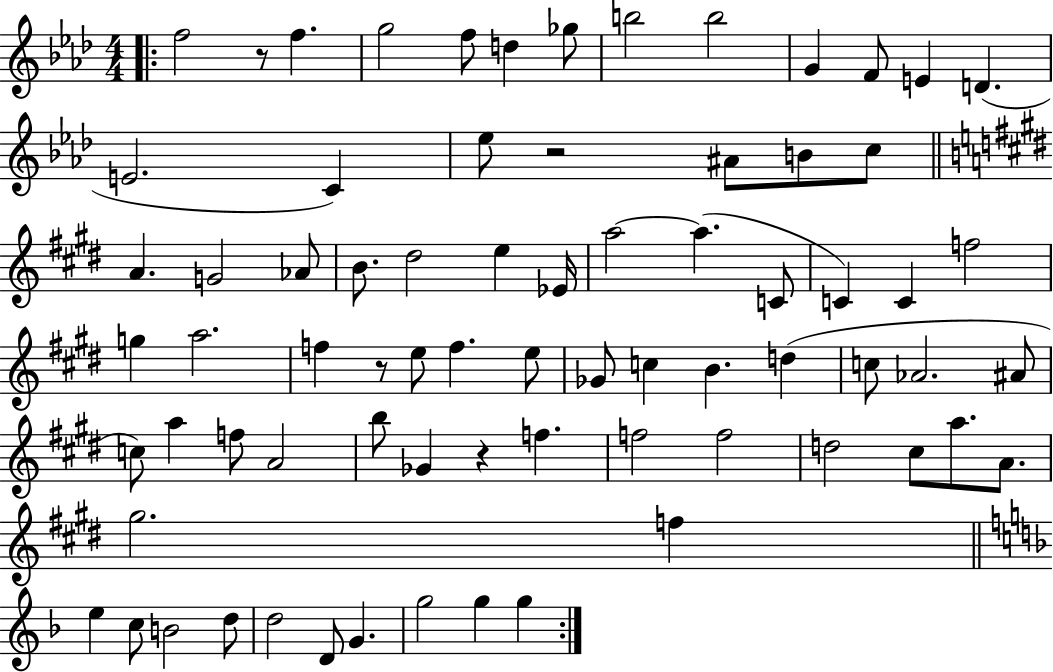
F5/h R/e F5/q. G5/h F5/e D5/q Gb5/e B5/h B5/h G4/q F4/e E4/q D4/q. E4/h. C4/q Eb5/e R/h A#4/e B4/e C5/e A4/q. G4/h Ab4/e B4/e. D#5/h E5/q Eb4/s A5/h A5/q. C4/e C4/q C4/q F5/h G5/q A5/h. F5/q R/e E5/e F5/q. E5/e Gb4/e C5/q B4/q. D5/q C5/e Ab4/h. A#4/e C5/e A5/q F5/e A4/h B5/e Gb4/q R/q F5/q. F5/h F5/h D5/h C#5/e A5/e. A4/e. G#5/h. F5/q E5/q C5/e B4/h D5/e D5/h D4/e G4/q. G5/h G5/q G5/q